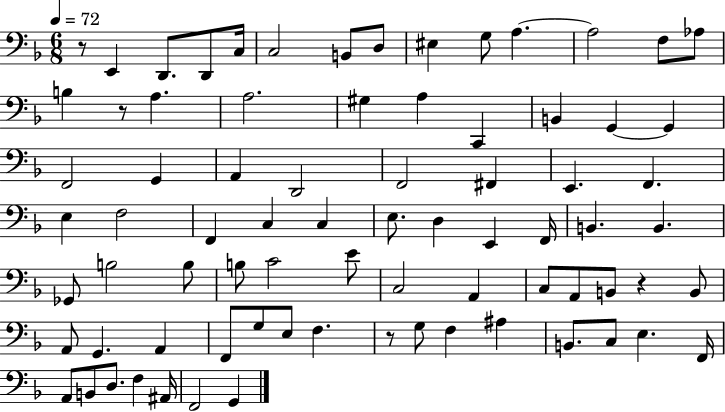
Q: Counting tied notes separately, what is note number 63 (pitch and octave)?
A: A#3